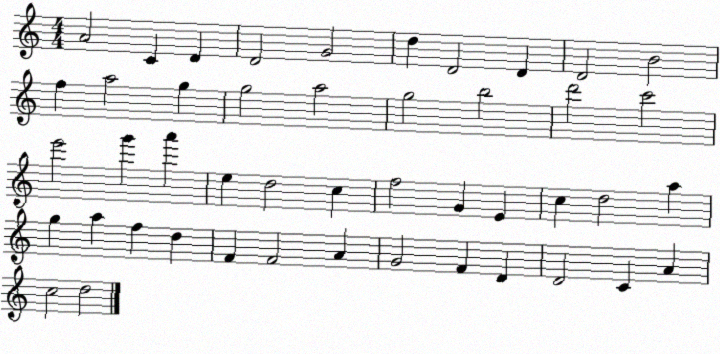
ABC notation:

X:1
T:
M:4/4
L:1/8
K:C
A4 C2 D2 | D4 G4 | d2 D4 D2 | D4 B4 |
f2 a4 g2 | g4 a4 | g4 b4 | d'4 c'4 |
e'4 g'2 a'2 | e2 d4 c2 | f4 G2 E2 | c2 d4 a2 |
g2 a2 f2 d2 | F2 F4 A2 | G4 F2 D2 | D4 C2 A2 |
c4 d4 |]